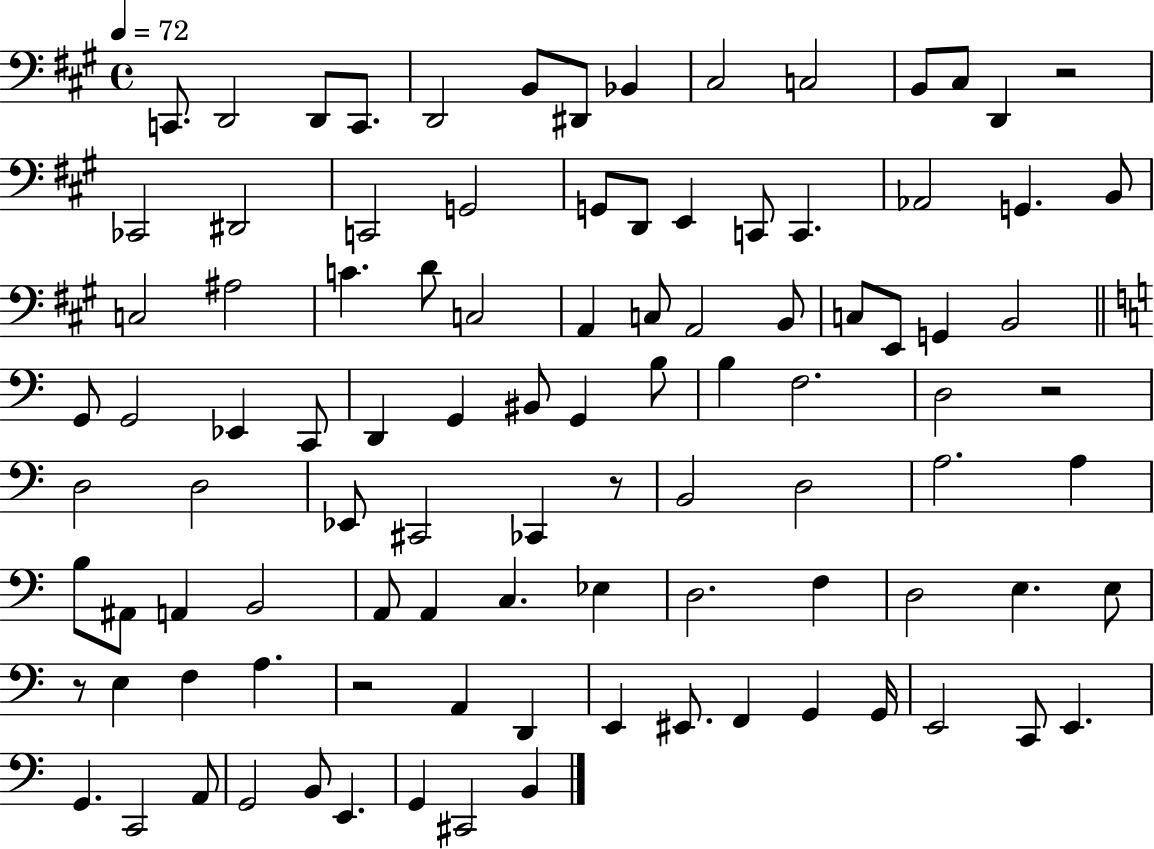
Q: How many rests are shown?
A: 5